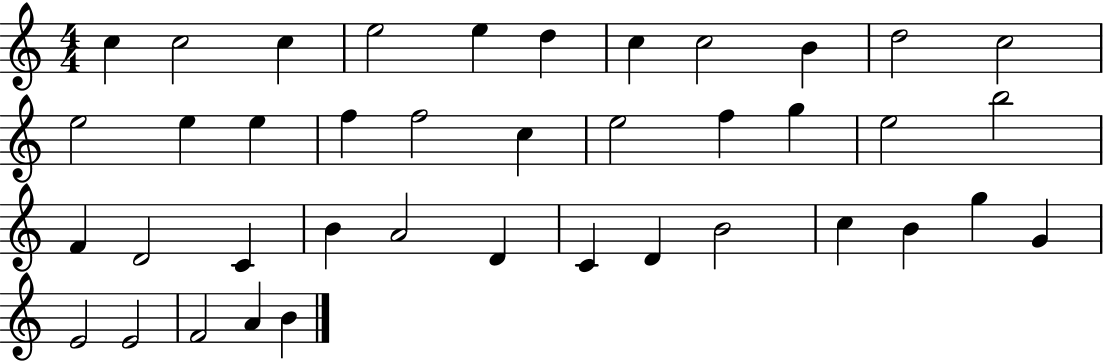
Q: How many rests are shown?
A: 0